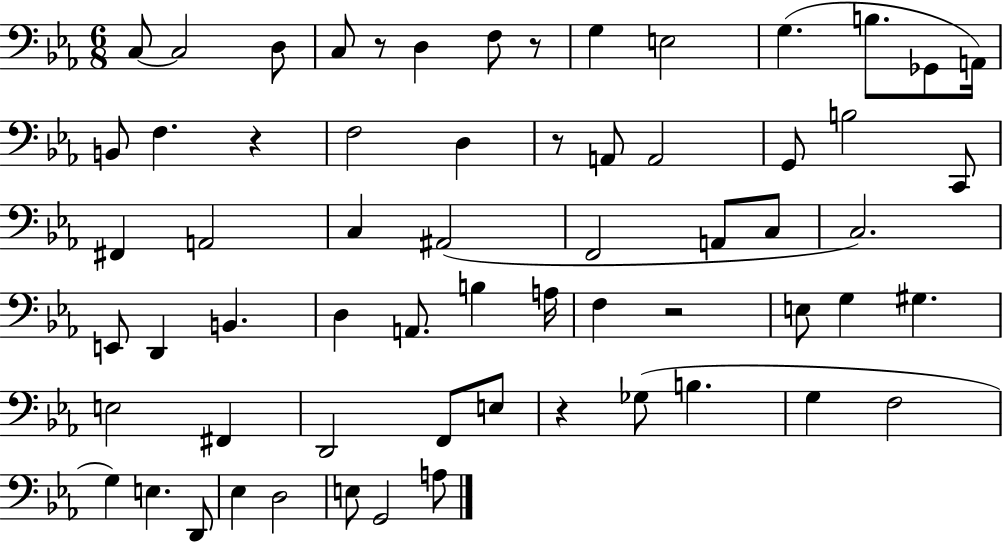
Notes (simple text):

C3/e C3/h D3/e C3/e R/e D3/q F3/e R/e G3/q E3/h G3/q. B3/e. Gb2/e A2/s B2/e F3/q. R/q F3/h D3/q R/e A2/e A2/h G2/e B3/h C2/e F#2/q A2/h C3/q A#2/h F2/h A2/e C3/e C3/h. E2/e D2/q B2/q. D3/q A2/e. B3/q A3/s F3/q R/h E3/e G3/q G#3/q. E3/h F#2/q D2/h F2/e E3/e R/q Gb3/e B3/q. G3/q F3/h G3/q E3/q. D2/e Eb3/q D3/h E3/e G2/h A3/e